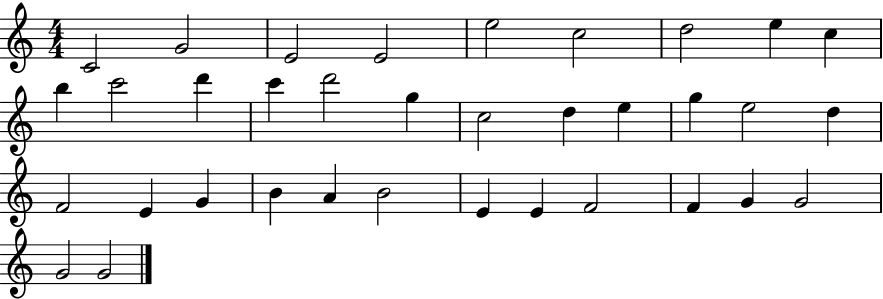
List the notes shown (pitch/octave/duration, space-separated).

C4/h G4/h E4/h E4/h E5/h C5/h D5/h E5/q C5/q B5/q C6/h D6/q C6/q D6/h G5/q C5/h D5/q E5/q G5/q E5/h D5/q F4/h E4/q G4/q B4/q A4/q B4/h E4/q E4/q F4/h F4/q G4/q G4/h G4/h G4/h